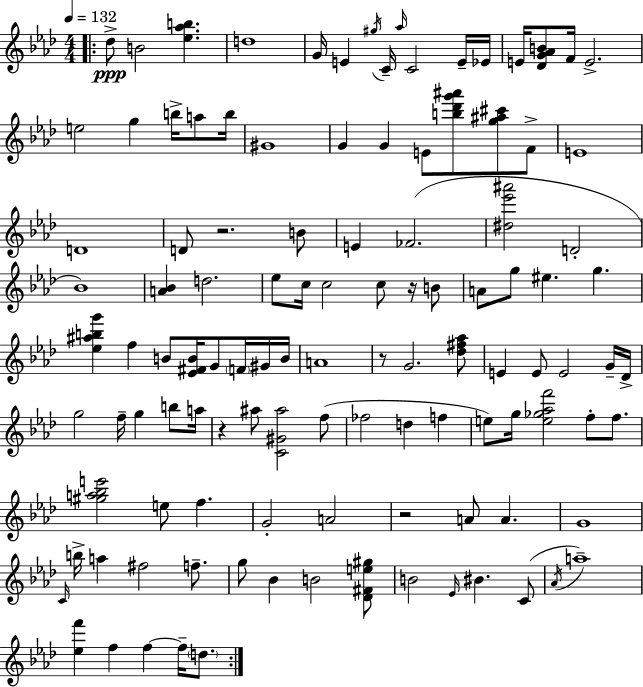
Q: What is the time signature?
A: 4/4